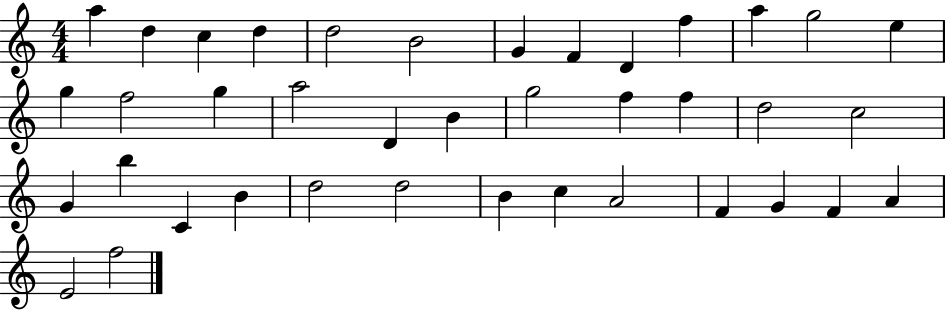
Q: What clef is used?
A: treble